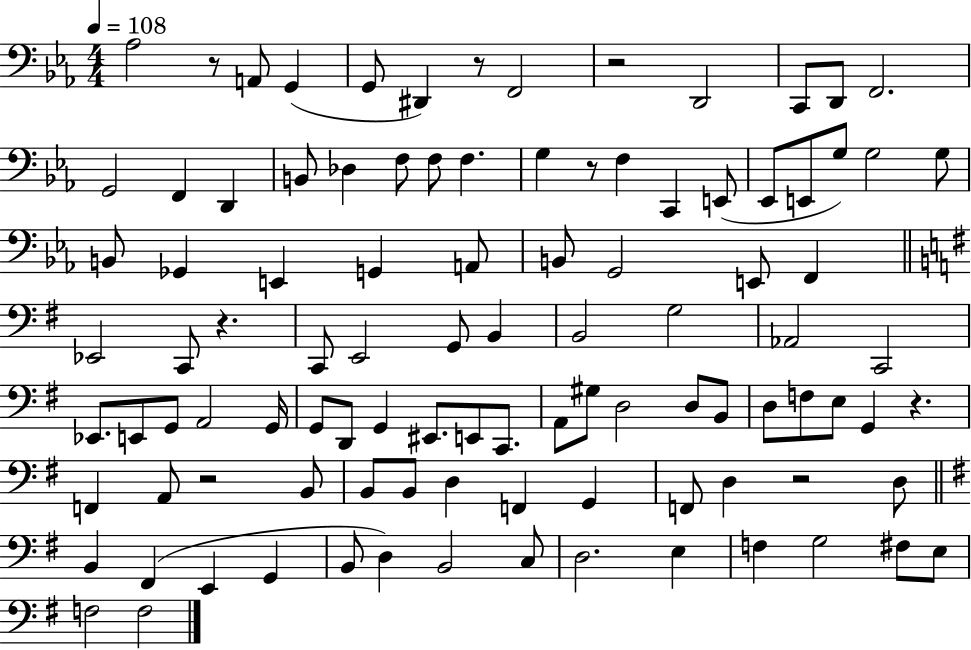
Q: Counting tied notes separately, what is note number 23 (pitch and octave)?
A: Eb2